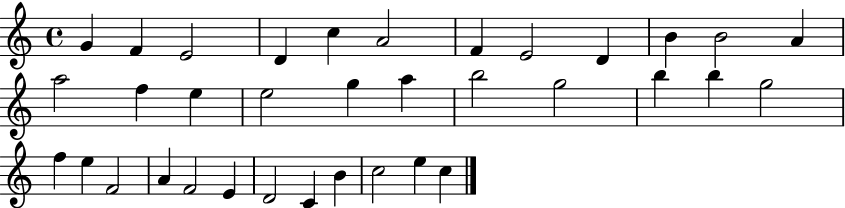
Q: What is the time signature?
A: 4/4